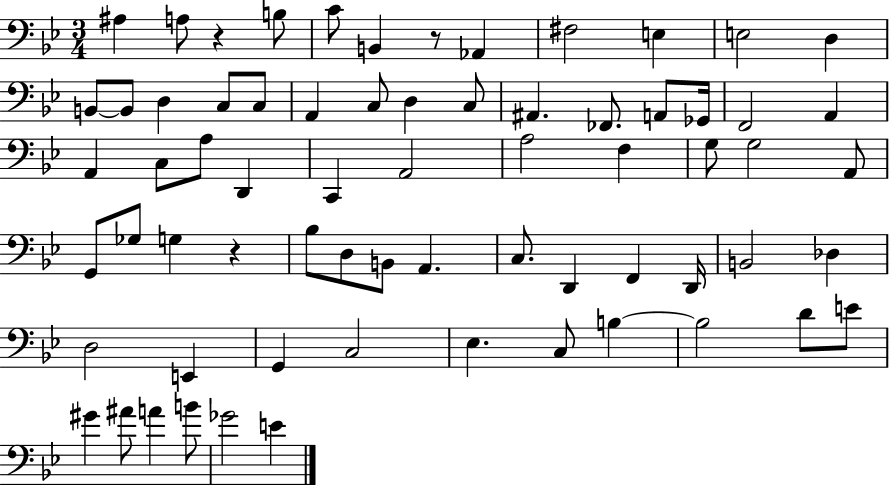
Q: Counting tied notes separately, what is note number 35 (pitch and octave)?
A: G3